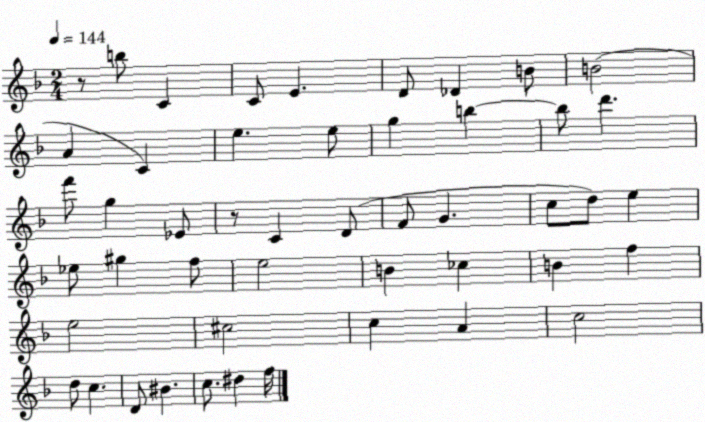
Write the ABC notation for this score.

X:1
T:
M:2/4
L:1/8
Q:1/4=144
K:F
z =b C2 | C E3 | D _D2 =B | (=B4 |
A2 C2) | e3 e | g2 =b2- | =b d'3 |
f' g2 _E | z C2 (D | F G3 | c d) e2 |
_e ^g2 f | e4 | =B2 _c2 | =B2 f2 |
e4 | ^c4 | c2 A2 | c4 |
d c3 | D ^B3 | c3/2 ^d2 f/2 |]